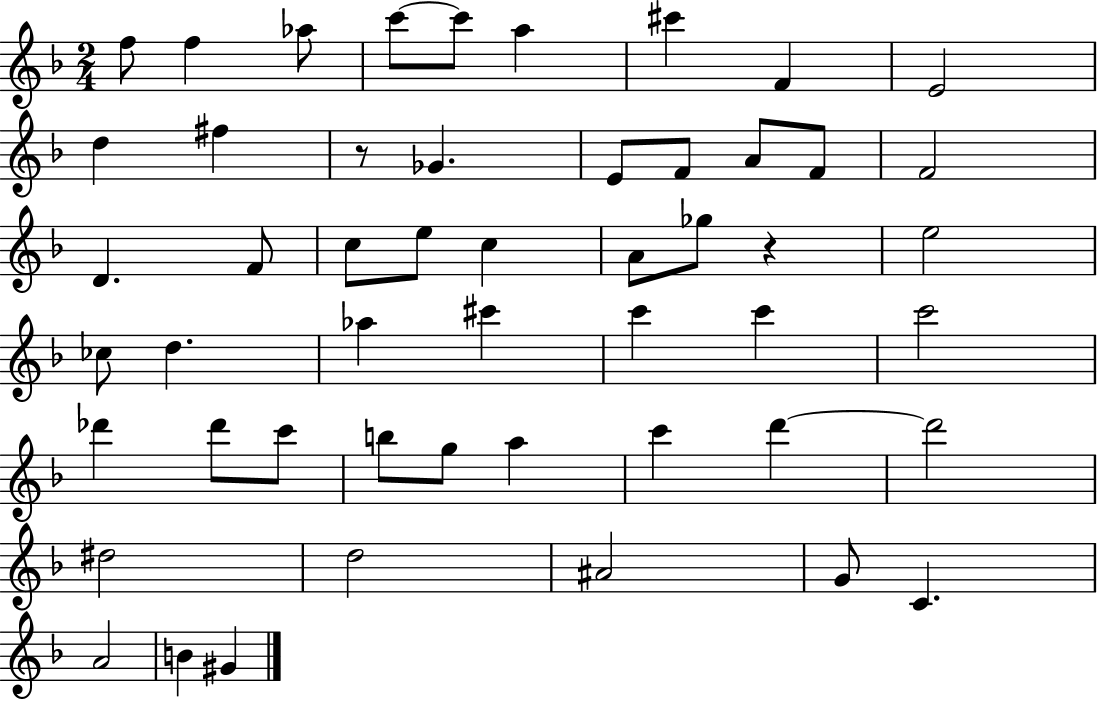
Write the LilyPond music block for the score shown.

{
  \clef treble
  \numericTimeSignature
  \time 2/4
  \key f \major
  f''8 f''4 aes''8 | c'''8~ c'''8 a''4 | cis'''4 f'4 | e'2 | \break d''4 fis''4 | r8 ges'4. | e'8 f'8 a'8 f'8 | f'2 | \break d'4. f'8 | c''8 e''8 c''4 | a'8 ges''8 r4 | e''2 | \break ces''8 d''4. | aes''4 cis'''4 | c'''4 c'''4 | c'''2 | \break des'''4 des'''8 c'''8 | b''8 g''8 a''4 | c'''4 d'''4~ | d'''2 | \break dis''2 | d''2 | ais'2 | g'8 c'4. | \break a'2 | b'4 gis'4 | \bar "|."
}